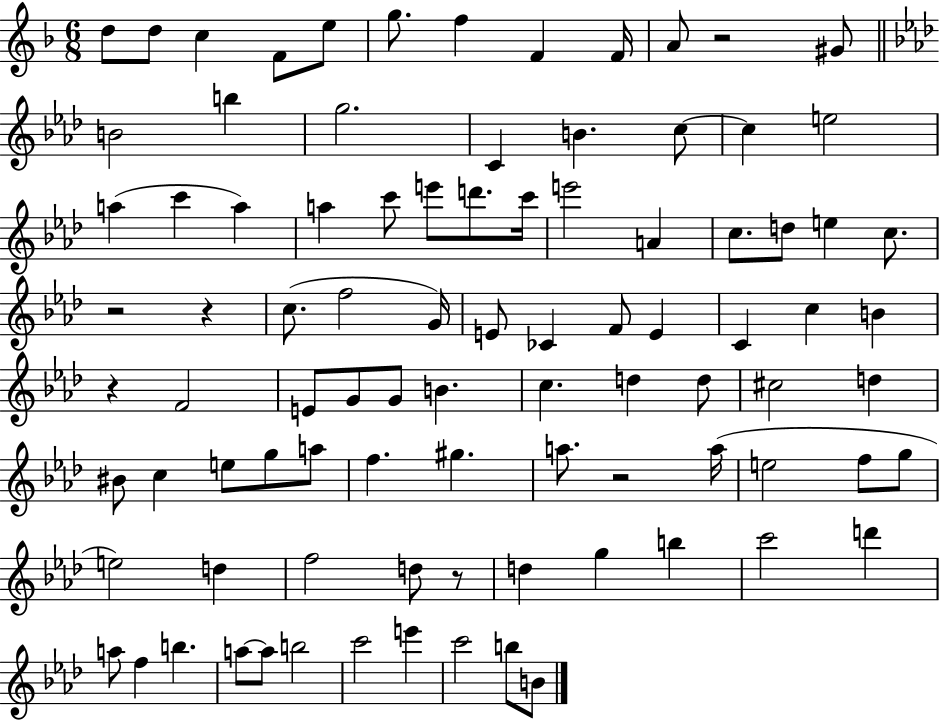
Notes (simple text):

D5/e D5/e C5/q F4/e E5/e G5/e. F5/q F4/q F4/s A4/e R/h G#4/e B4/h B5/q G5/h. C4/q B4/q. C5/e C5/q E5/h A5/q C6/q A5/q A5/q C6/e E6/e D6/e. C6/s E6/h A4/q C5/e. D5/e E5/q C5/e. R/h R/q C5/e. F5/h G4/s E4/e Cb4/q F4/e E4/q C4/q C5/q B4/q R/q F4/h E4/e G4/e G4/e B4/q. C5/q. D5/q D5/e C#5/h D5/q B#4/e C5/q E5/e G5/e A5/e F5/q. G#5/q. A5/e. R/h A5/s E5/h F5/e G5/e E5/h D5/q F5/h D5/e R/e D5/q G5/q B5/q C6/h D6/q A5/e F5/q B5/q. A5/e A5/e B5/h C6/h E6/q C6/h B5/e B4/e